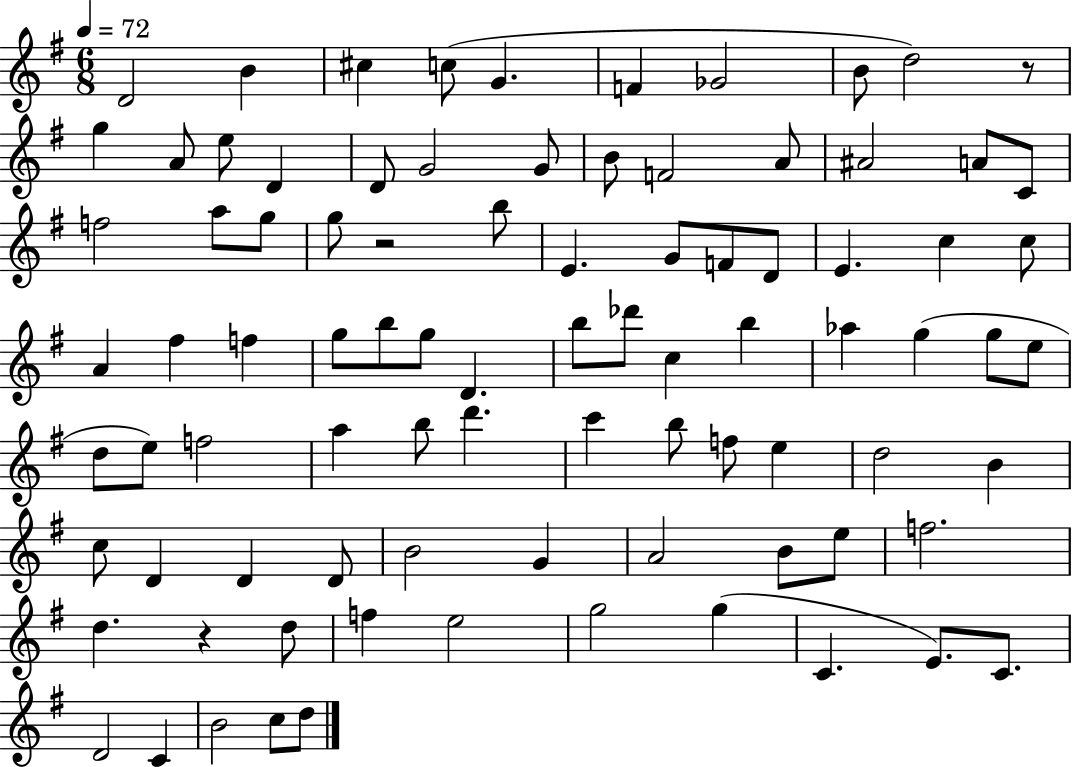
X:1
T:
M:6/8
L:1/8
Q:1/4=72
K:G
D4 B2 | ^c2 (=c G3 | =F2 _G4 | B d4) z |
g2 A e D2 | D G4 G | B =F4 A | ^A4 =A C |
=f4 a g | g z4 b | E3 G =F D | E3 c2 c |
A2 f2 =f2 | g b g D3 | b _d' c2 b2 | _a2 (g2 g e |
d e) =f4 | a2 b d'3 | c'2 b =f e2 | d4 B2 |
c D2 D2 D | B4 G2 | A4 B e | =f6 |
d3 z2 d | =f2 e4 | g4 (g2 | C3 E3/2) C3/2 |
D4 C2 | B4 c d |]